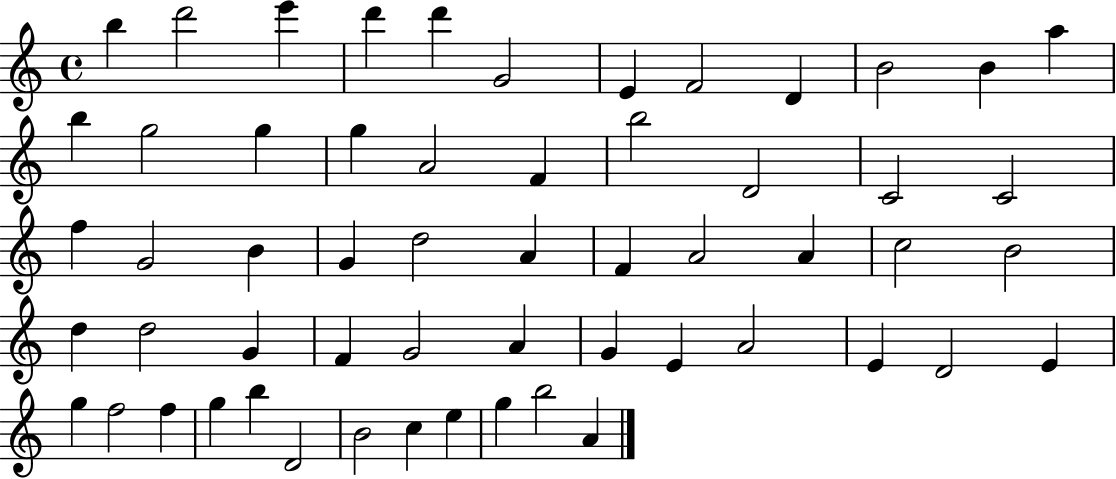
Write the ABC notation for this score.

X:1
T:
M:C
L:1/8
K:C
b2 d'4 e'2 | d'2 d'2 G4 | E2 F4 D2 | B4 B2 a2 |
b2 g4 g2 | g2 A4 F2 | b4 D4 | C4 C4 |
f2 G4 B2 | G2 d4 A2 | F2 A4 A2 | c4 B4 |
d2 d4 G2 | F2 G4 A2 | G2 E2 A4 | E2 D4 E2 |
g2 f4 f2 | g2 b2 D4 | B4 c2 e2 | g2 b4 A2 |]